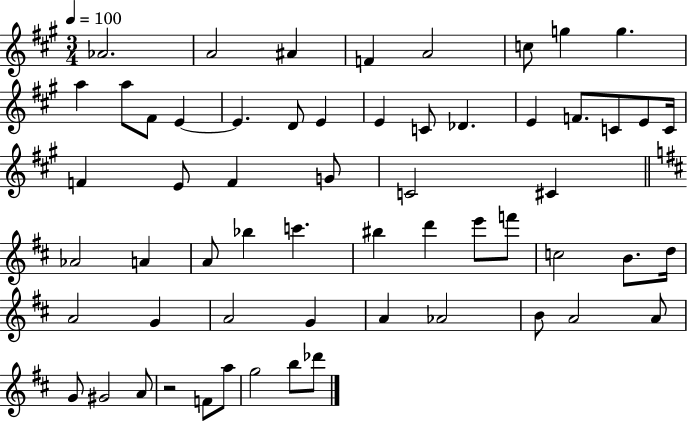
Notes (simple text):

Ab4/h. A4/h A#4/q F4/q A4/h C5/e G5/q G5/q. A5/q A5/e F#4/e E4/q E4/q. D4/e E4/q E4/q C4/e Db4/q. E4/q F4/e. C4/e E4/e C4/s F4/q E4/e F4/q G4/e C4/h C#4/q Ab4/h A4/q A4/e Bb5/q C6/q. B#5/q D6/q E6/e F6/e C5/h B4/e. D5/s A4/h G4/q A4/h G4/q A4/q Ab4/h B4/e A4/h A4/e G4/e G#4/h A4/e R/h F4/e A5/e G5/h B5/e Db6/e